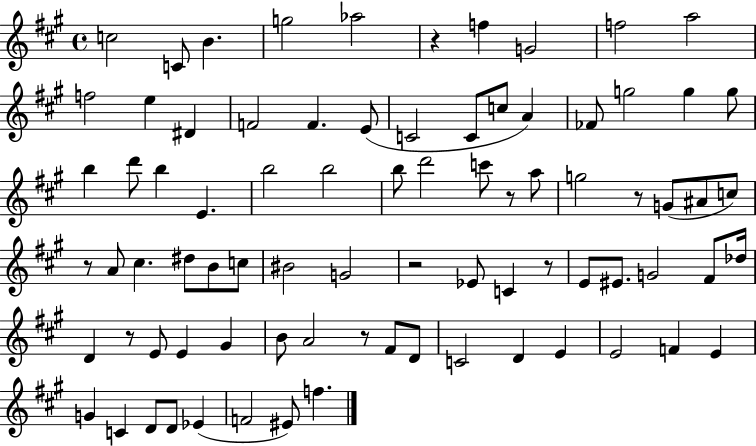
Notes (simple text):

C5/h C4/e B4/q. G5/h Ab5/h R/q F5/q G4/h F5/h A5/h F5/h E5/q D#4/q F4/h F4/q. E4/e C4/h C4/e C5/e A4/q Fb4/e G5/h G5/q G5/e B5/q D6/e B5/q E4/q. B5/h B5/h B5/e D6/h C6/e R/e A5/e G5/h R/e G4/e A#4/e C5/e R/e A4/e C#5/q. D#5/e B4/e C5/e B#4/h G4/h R/h Eb4/e C4/q R/e E4/e E#4/e. G4/h F#4/e Db5/s D4/q R/e E4/e E4/q G#4/q B4/e A4/h R/e F#4/e D4/e C4/h D4/q E4/q E4/h F4/q E4/q G4/q C4/q D4/e D4/e Eb4/q F4/h E#4/e F5/q.